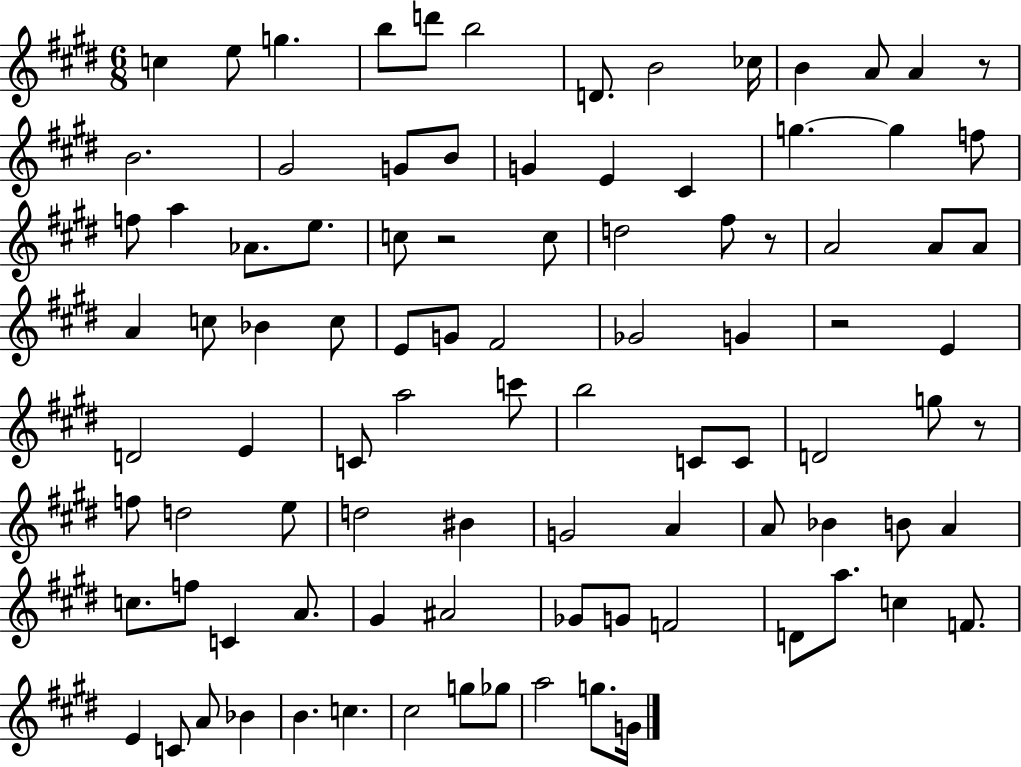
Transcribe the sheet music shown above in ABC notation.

X:1
T:
M:6/8
L:1/8
K:E
=c2 e =g3 | b =d' b4 | =D3/2 B4 _c/2 | B2 A A2 z |
B6 | G4 =G B | =G2 E2 C2 | =g3- =g2 =f |
=f a2 _A3/2 e3/2 | =c z4 =c | =d4 f z | A4 A A |
A2 =c _B2 =c | E =G F4 | _G4 =G2 | z4 E2 |
=D4 E2 | =C a4 =c' | b4 =C =C | =D4 =g z |
=f =d4 e | =d4 ^B2 | =G4 A2 | A _B2 =B A2 |
=c3/2 =f =C2 A3/2 | G2 ^A4 | _G =G =F4 | =D a3/2 =c2 =F3/2 |
E2 =C A _B2 | B3 =c3 | c4 =g _g | a4 =g3/2 =G/2 |]